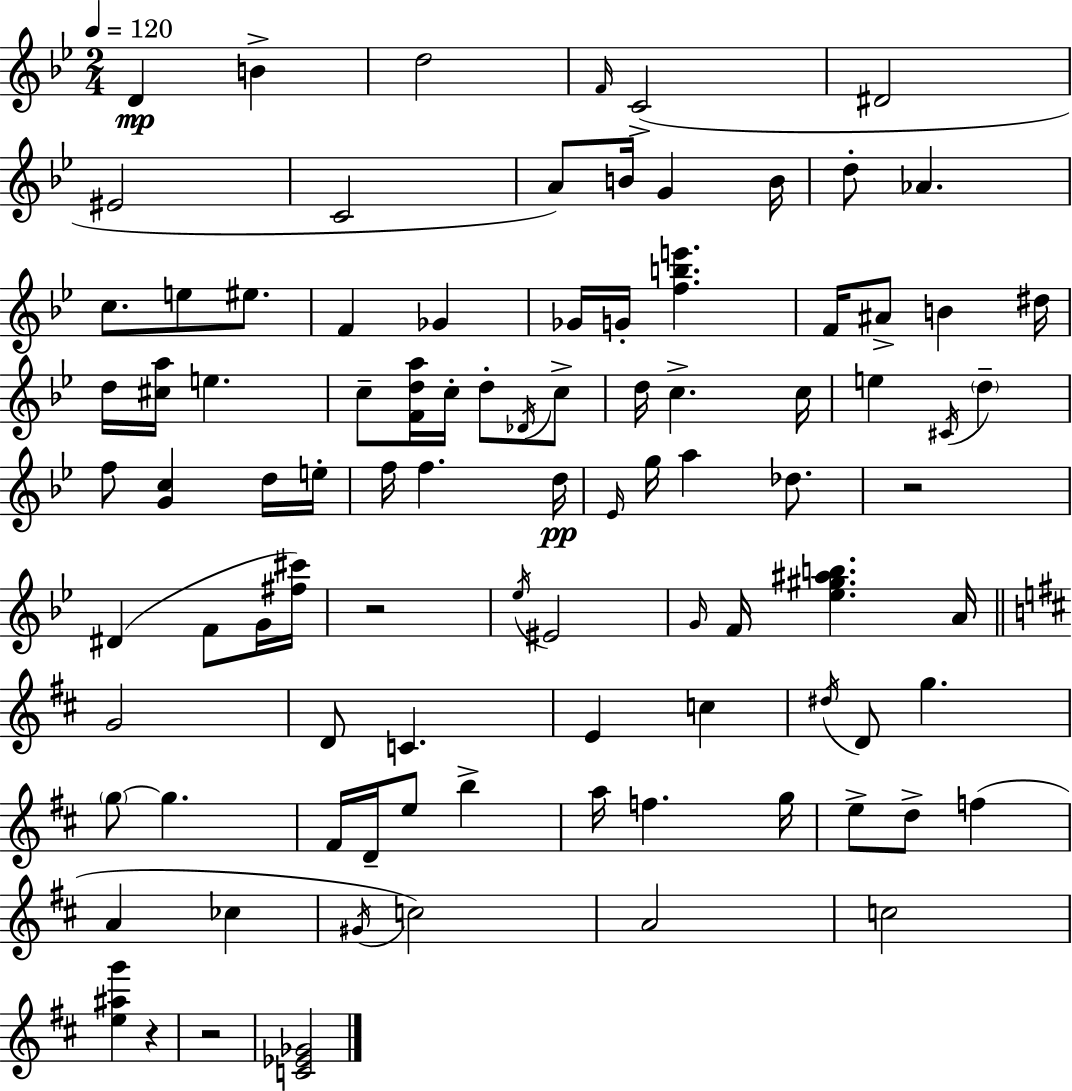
{
  \clef treble
  \numericTimeSignature
  \time 2/4
  \key bes \major
  \tempo 4 = 120
  d'4\mp b'4-> | d''2 | \grace { f'16 } c'2->( | dis'2 | \break eis'2 | c'2 | a'8) b'16 g'4 b'16 | d''8-. aes'4. | \break c''8. e''8 eis''8. | f'4 ges'4 | ges'16 g'16-. <f'' b'' e'''>4. | f'16 ais'8-> b'4 dis''16 | \break d''16 <cis'' a''>16 e''4. | c''8-- <f' d'' a''>16 c''16-. d''8-. \acciaccatura { des'16 } c''8-> | d''16 c''4.-> c''16 | e''4 \acciaccatura { cis'16 } \parenthesize d''4-- | \break f''8 <g' c''>4 d''16 e''16-. | f''16 f''4. d''16\pp | \grace { ees'16 } g''16 a''4 des''8. | r2 | \break dis'4( f'8 g'16 <fis'' cis'''>16) | r2 | \acciaccatura { ees''16 } eis'2 | \grace { g'16 } f'16 <ees'' gis'' ais'' b''>4. a'16 | \break \bar "||" \break \key d \major g'2 | d'8 c'4. | e'4 c''4 | \acciaccatura { dis''16 } d'8 g''4. | \break \parenthesize g''8~ g''4. | fis'16 d'16-- e''8 b''4-> | a''16 f''4. g''16 | e''8-> d''8-> f''4( | \break a'4 ces''4 | \acciaccatura { gis'16 } c''2) | a'2 | c''2 | \break <e'' ais'' g'''>4 r4 | r2 | <c' ees' ges'>2 | \bar "|."
}